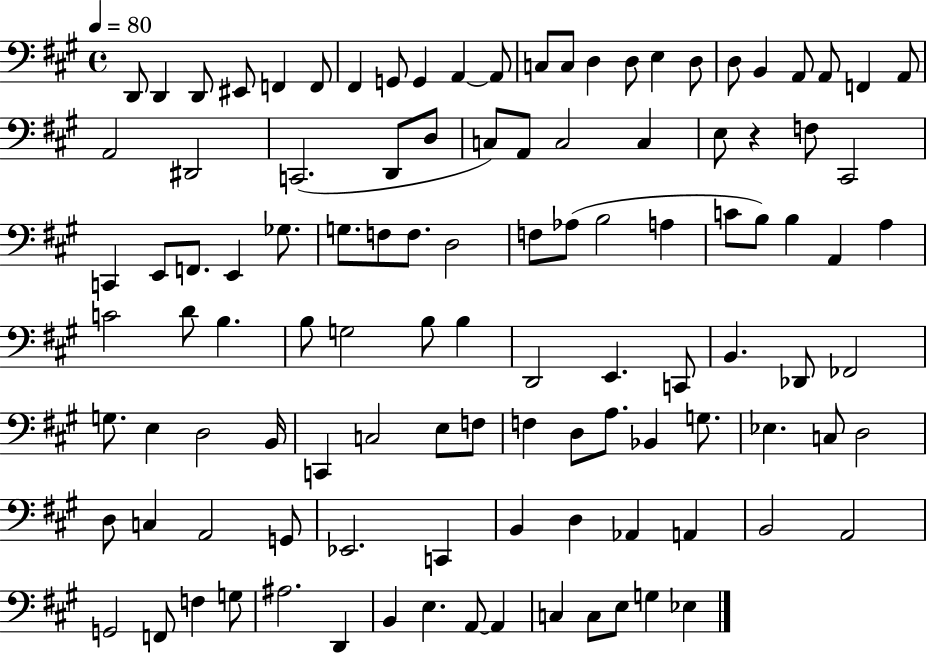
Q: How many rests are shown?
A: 1